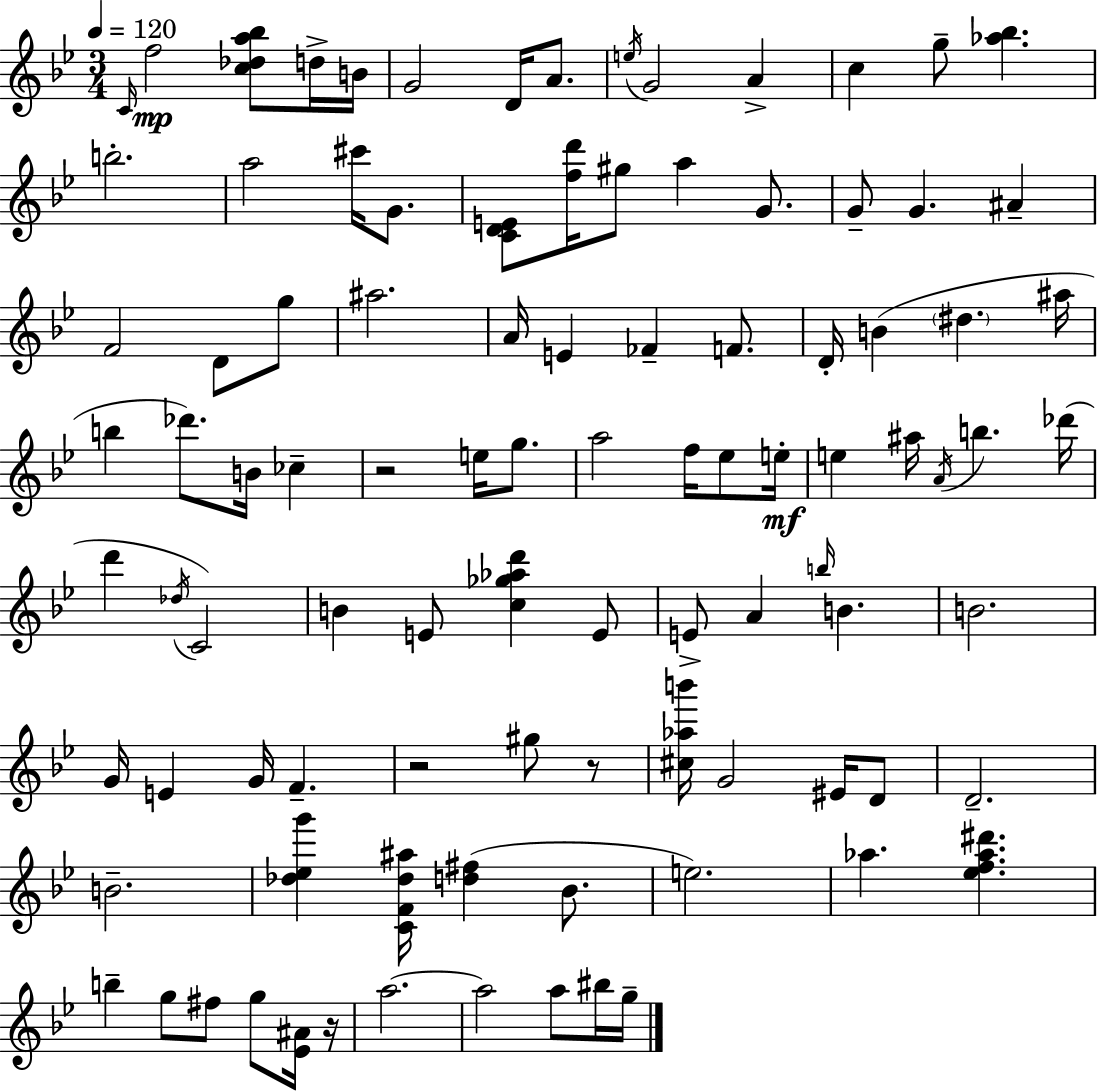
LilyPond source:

{
  \clef treble
  \numericTimeSignature
  \time 3/4
  \key bes \major
  \tempo 4 = 120
  \grace { c'16 }\mp f''2 <c'' des'' a'' bes''>8 d''16-> b'16 | g'2 d'16 a'8. | \acciaccatura { e''16 } g'2 a'4-> | c''4 g''8-- <aes'' bes''>4. | \break b''2.-. | a''2 cis'''16 g'8. | <c' d' e'>8 <f'' d'''>16 gis''8 a''4 g'8. | g'8-- g'4. ais'4-- | \break f'2 d'8 g''8 | ais''2. | a'16 e'4 fes'4-- f'8. | d'16-. b'4( \parenthesize dis''4. ais''16 | \break b''4 des'''8.) b'16 ces''4-- | r2 e''16 g''8. | a''2 f''16 ees''8 e''16-.\mf | e''4 ais''16 \acciaccatura { a'16 } b''4. des'''16( | \break d'''4 \acciaccatura { des''16 }) c'2 | b'4 e'8 <c'' ges'' aes'' d'''>4 e'8 | e'8-> a'4 \grace { b''16 } b'4. | b'2. | \break g'16 e'4 g'16 f'4.-- | r2 gis''8 r8 | <cis'' aes'' b'''>16 g'2 eis'16 d'8 | d'2.-- | \break b'2.-- | <des'' ees'' g'''>4 <c' f' des'' ais''>16 <d'' fis''>4( bes'8. | e''2.) | aes''4. <ees'' f'' aes'' dis'''>4. | \break b''4-- g''8 fis''8 g''8 <ees' ais'>16 r16 | a''2.~ | a''2 a''8 bis''16 g''16-- | \bar "|."
}